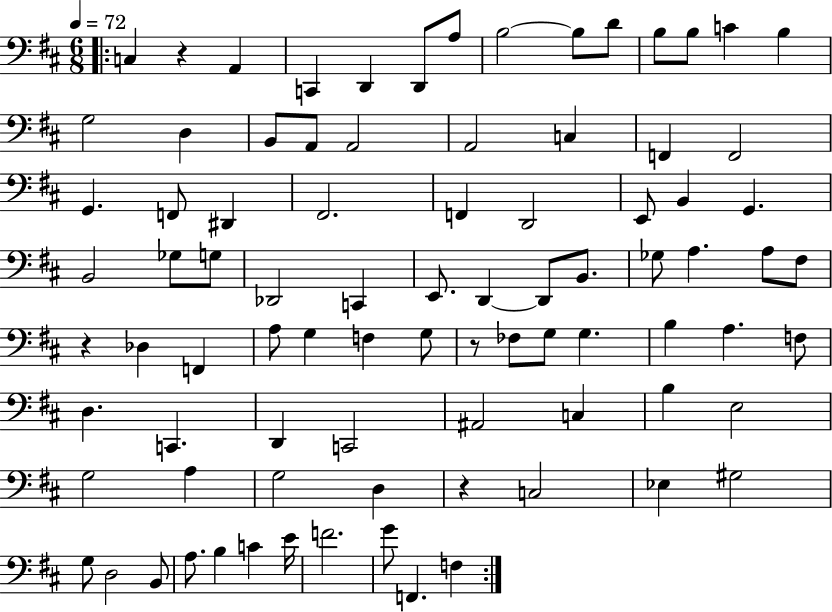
{
  \clef bass
  \numericTimeSignature
  \time 6/8
  \key d \major
  \tempo 4 = 72
  \repeat volta 2 { \bar ".|:" c4 r4 a,4 | c,4 d,4 d,8 a8 | b2~ b8 d'8 | b8 b8 c'4 b4 | \break g2 d4 | b,8 a,8 a,2 | a,2 c4 | f,4 f,2 | \break g,4. f,8 dis,4 | fis,2. | f,4 d,2 | e,8 b,4 g,4. | \break b,2 ges8 g8 | des,2 c,4 | e,8. d,4~ d,8 b,8. | ges8 a4. a8 fis8 | \break r4 des4 f,4 | a8 g4 f4 g8 | r8 fes8 g8 g4. | b4 a4. f8 | \break d4. c,4. | d,4 c,2 | ais,2 c4 | b4 e2 | \break g2 a4 | g2 d4 | r4 c2 | ees4 gis2 | \break g8 d2 b,8 | a8. b4 c'4 e'16 | f'2. | g'8 f,4. f4 | \break }
}